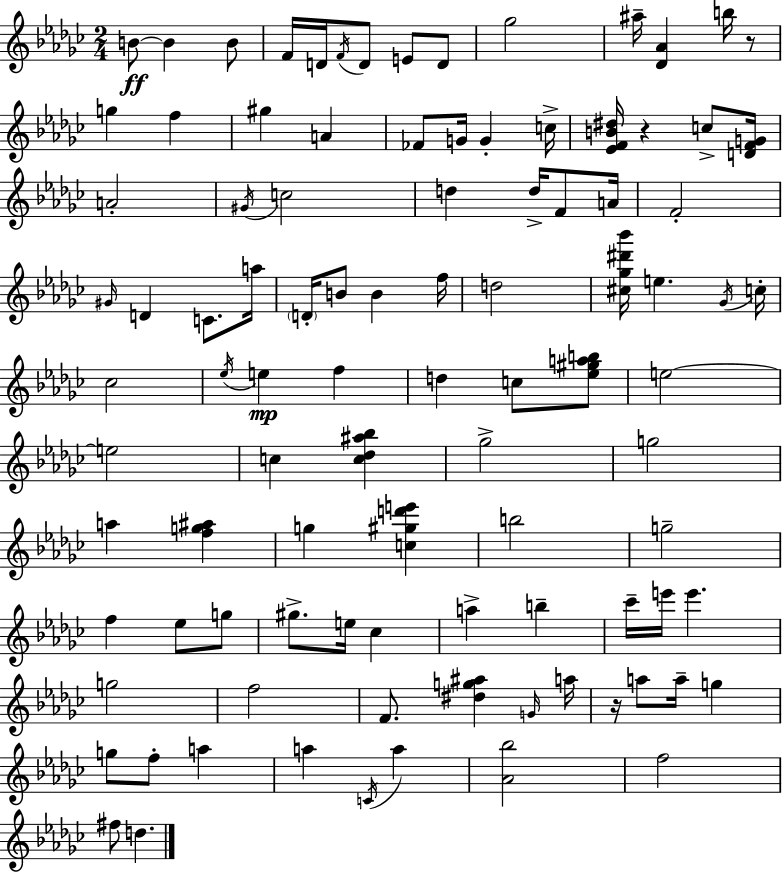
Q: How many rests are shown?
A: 3